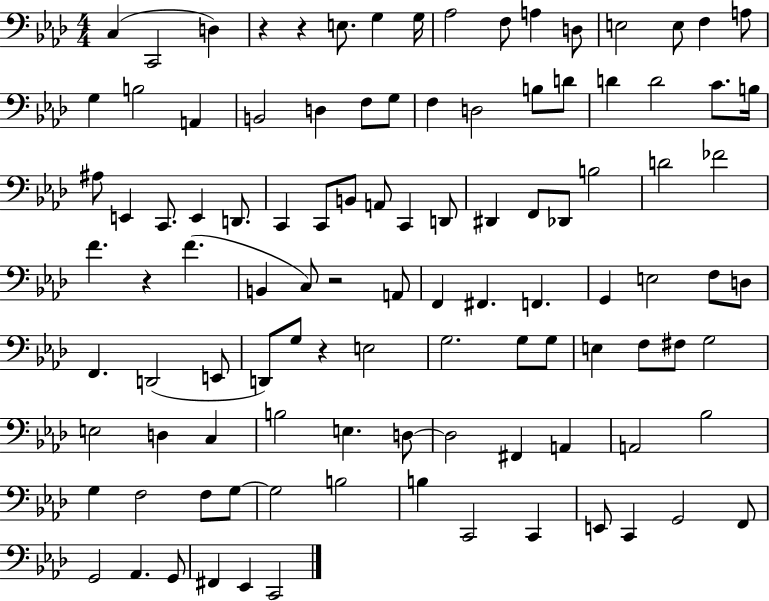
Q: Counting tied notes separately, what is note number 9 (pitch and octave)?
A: A3